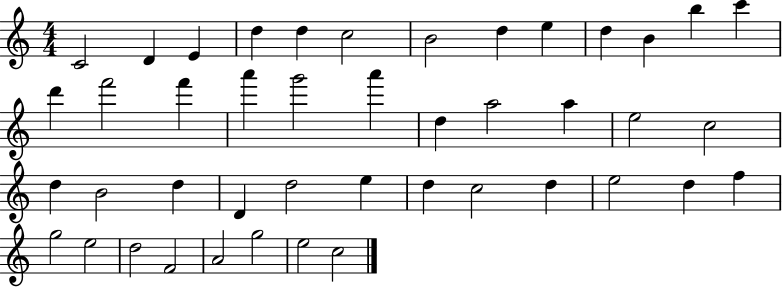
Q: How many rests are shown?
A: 0